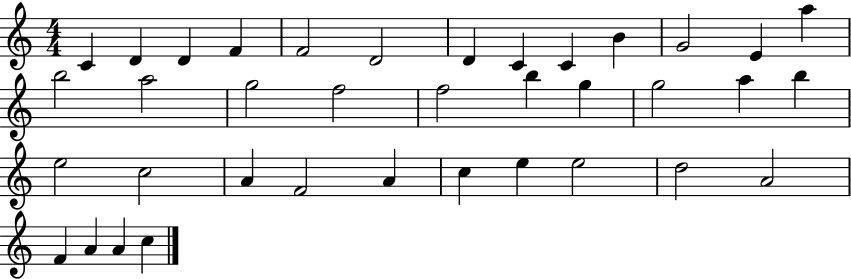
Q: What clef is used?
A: treble